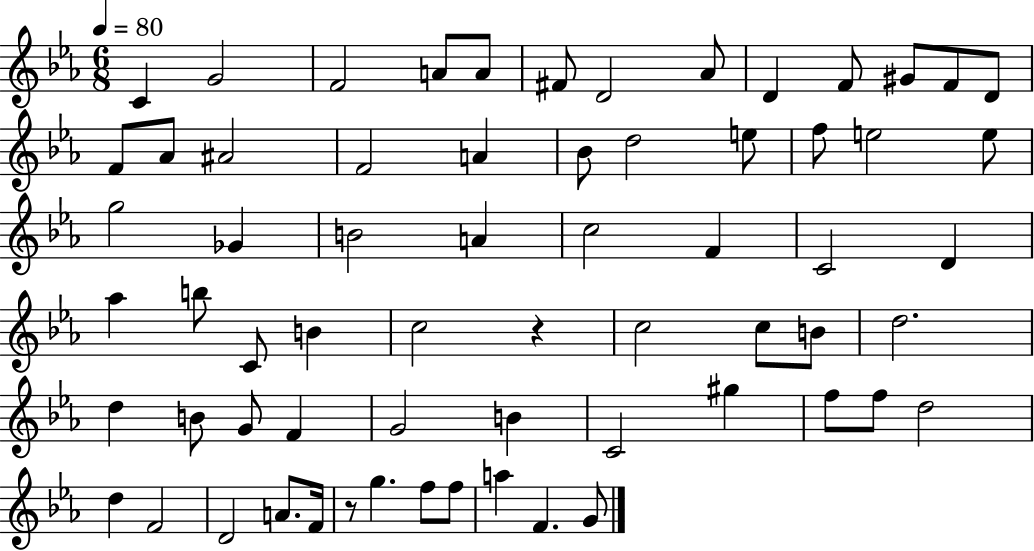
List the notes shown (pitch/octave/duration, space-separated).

C4/q G4/h F4/h A4/e A4/e F#4/e D4/h Ab4/e D4/q F4/e G#4/e F4/e D4/e F4/e Ab4/e A#4/h F4/h A4/q Bb4/e D5/h E5/e F5/e E5/h E5/e G5/h Gb4/q B4/h A4/q C5/h F4/q C4/h D4/q Ab5/q B5/e C4/e B4/q C5/h R/q C5/h C5/e B4/e D5/h. D5/q B4/e G4/e F4/q G4/h B4/q C4/h G#5/q F5/e F5/e D5/h D5/q F4/h D4/h A4/e. F4/s R/e G5/q. F5/e F5/e A5/q F4/q. G4/e